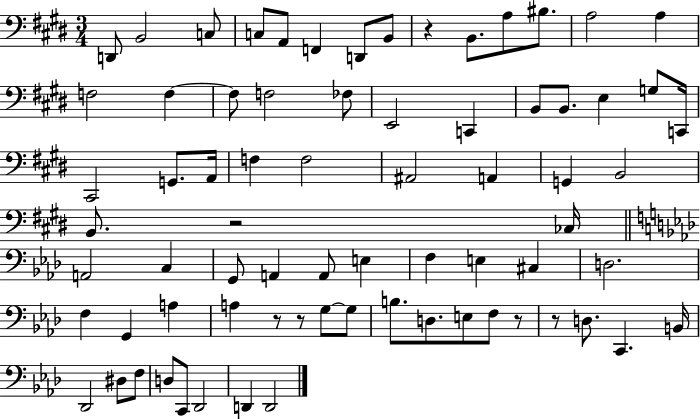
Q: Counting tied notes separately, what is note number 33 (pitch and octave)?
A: G2